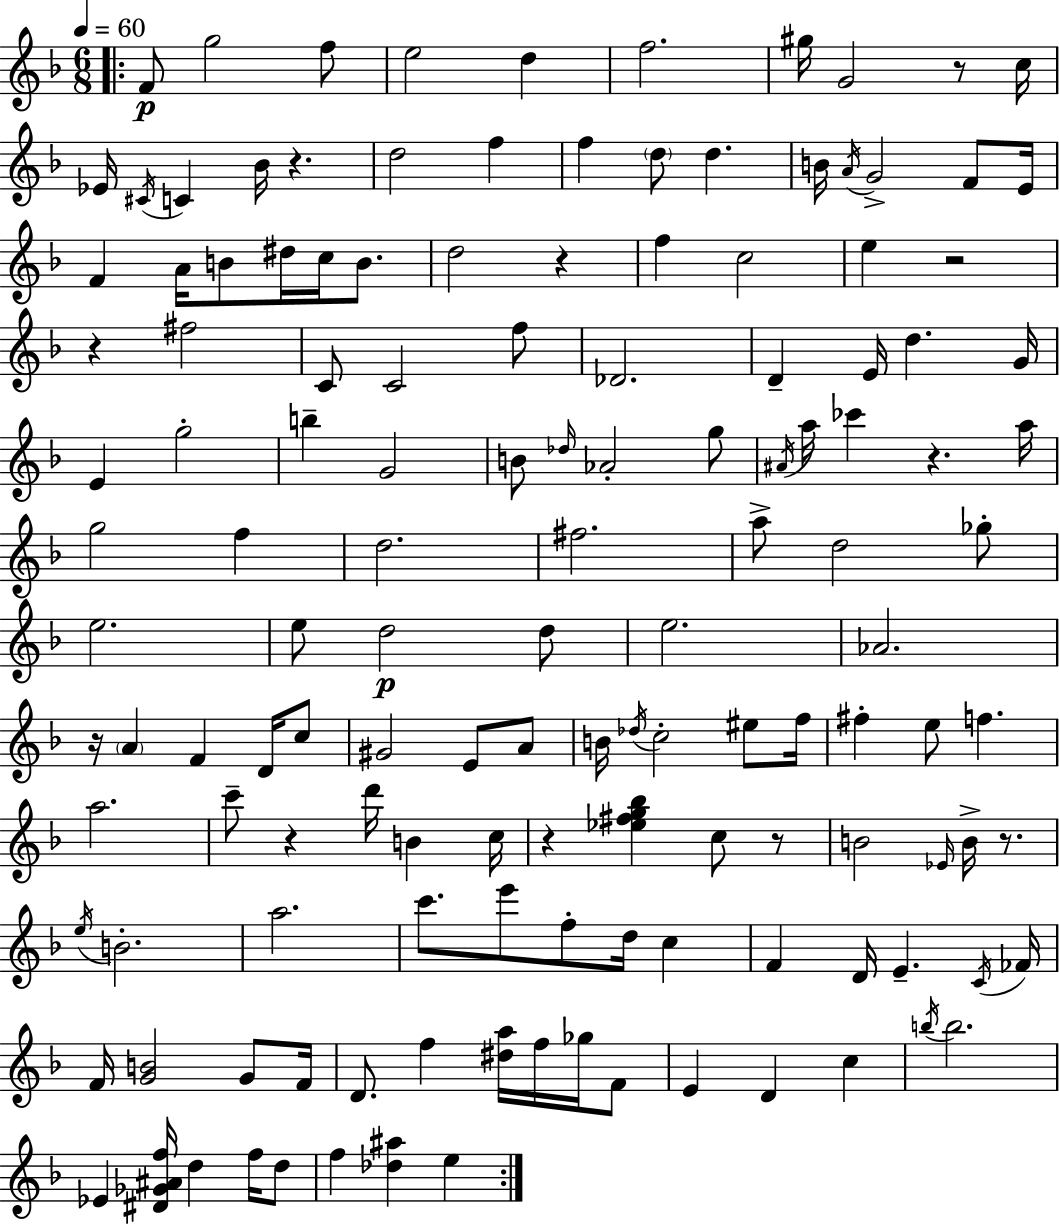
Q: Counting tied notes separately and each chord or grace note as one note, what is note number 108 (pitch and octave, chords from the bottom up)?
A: G4